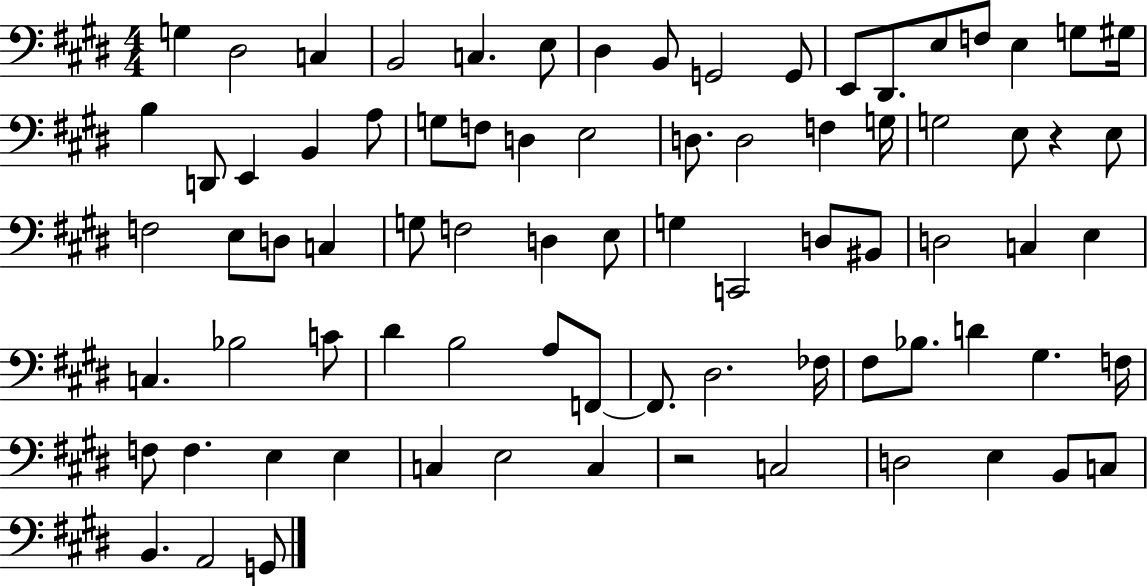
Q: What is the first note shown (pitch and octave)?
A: G3